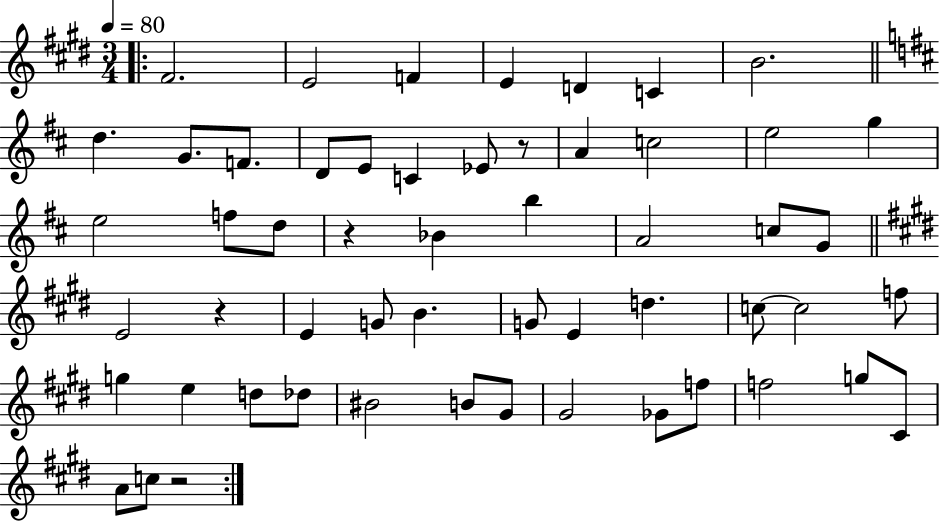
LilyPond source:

{
  \clef treble
  \numericTimeSignature
  \time 3/4
  \key e \major
  \tempo 4 = 80
  \repeat volta 2 { \bar ".|:" fis'2. | e'2 f'4 | e'4 d'4 c'4 | b'2. | \break \bar "||" \break \key d \major d''4. g'8. f'8. | d'8 e'8 c'4 ees'8 r8 | a'4 c''2 | e''2 g''4 | \break e''2 f''8 d''8 | r4 bes'4 b''4 | a'2 c''8 g'8 | \bar "||" \break \key e \major e'2 r4 | e'4 g'8 b'4. | g'8 e'4 d''4. | c''8~ c''2 f''8 | \break g''4 e''4 d''8 des''8 | bis'2 b'8 gis'8 | gis'2 ges'8 f''8 | f''2 g''8 cis'8 | \break a'8 c''8 r2 | }
}